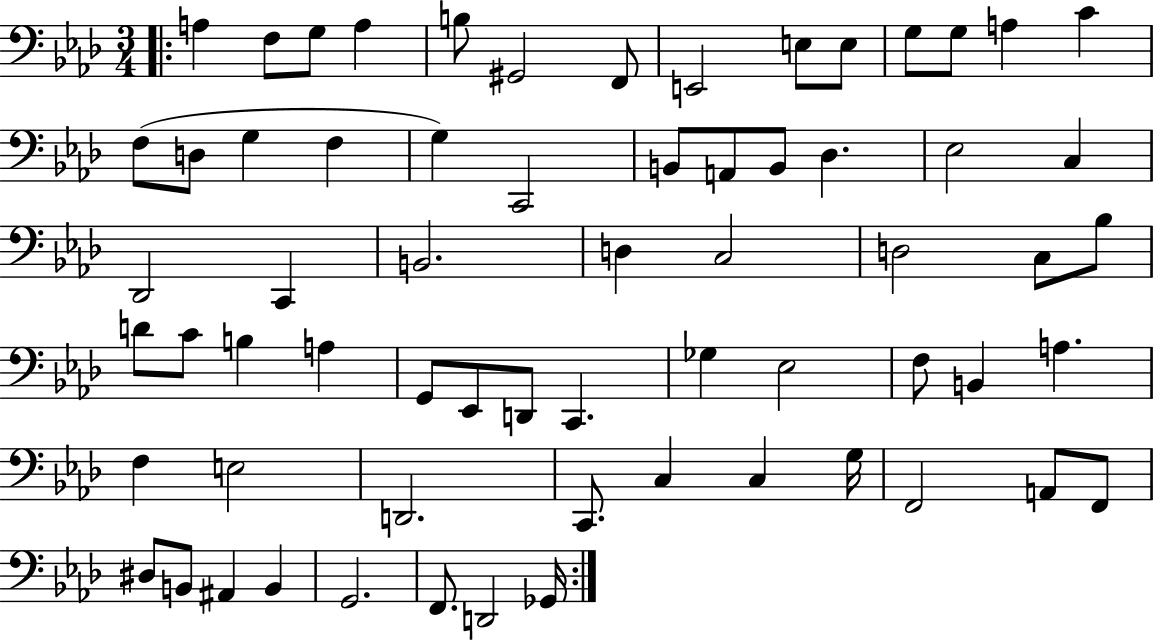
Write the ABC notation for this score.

X:1
T:
M:3/4
L:1/8
K:Ab clef=bass
|: =A,2 F, G, =A,2 | =B, ^G,,4 F,, | =E,,4 =E, =E, | G, G, =A,2 C2 |
(F, =D, G,2 F,2 | G,2) C,,4 | =B,, =A,, =B,, D,3 | E,4 C,2 |
D,,4 C,,2 | =B,,6 | =D,2 C,4 | =D,4 C, B, |
=D C =B,2 =A,2 | G,, E,, =D,, C,,3 | _G,2 E,4 | F, =B,,2 =A,3 |
F,2 =E,4 | =D,,6 | C,,3/2 C,2 C,2 G,/2 | F,,4 =A,, F,, |
^D, =B,, ^A,,2 =B,,2 | G,,6 | F,,3/2 =D,,4 _G,,/2 :|